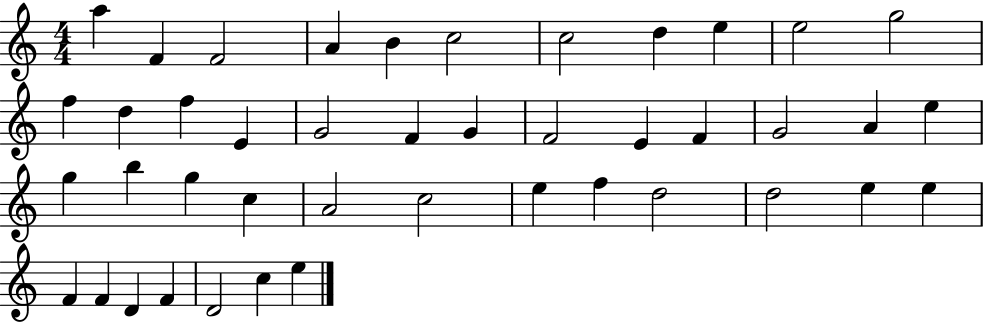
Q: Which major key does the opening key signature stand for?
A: C major